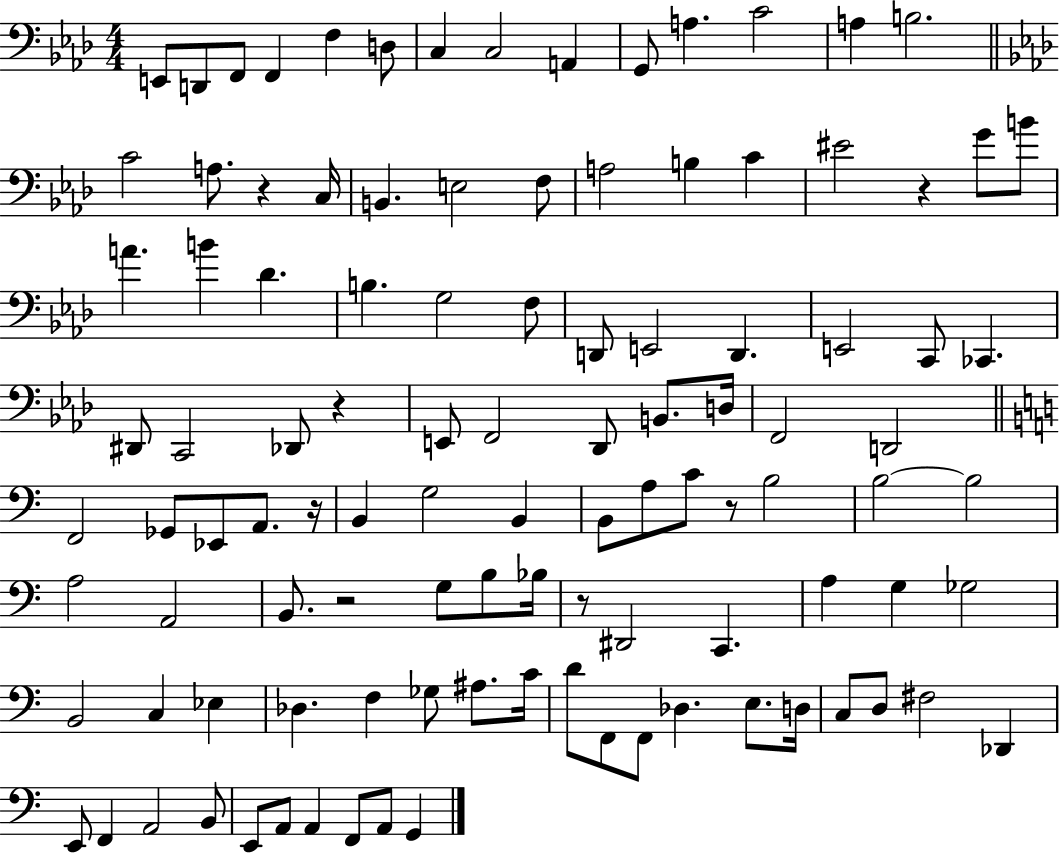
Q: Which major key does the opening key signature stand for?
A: Ab major